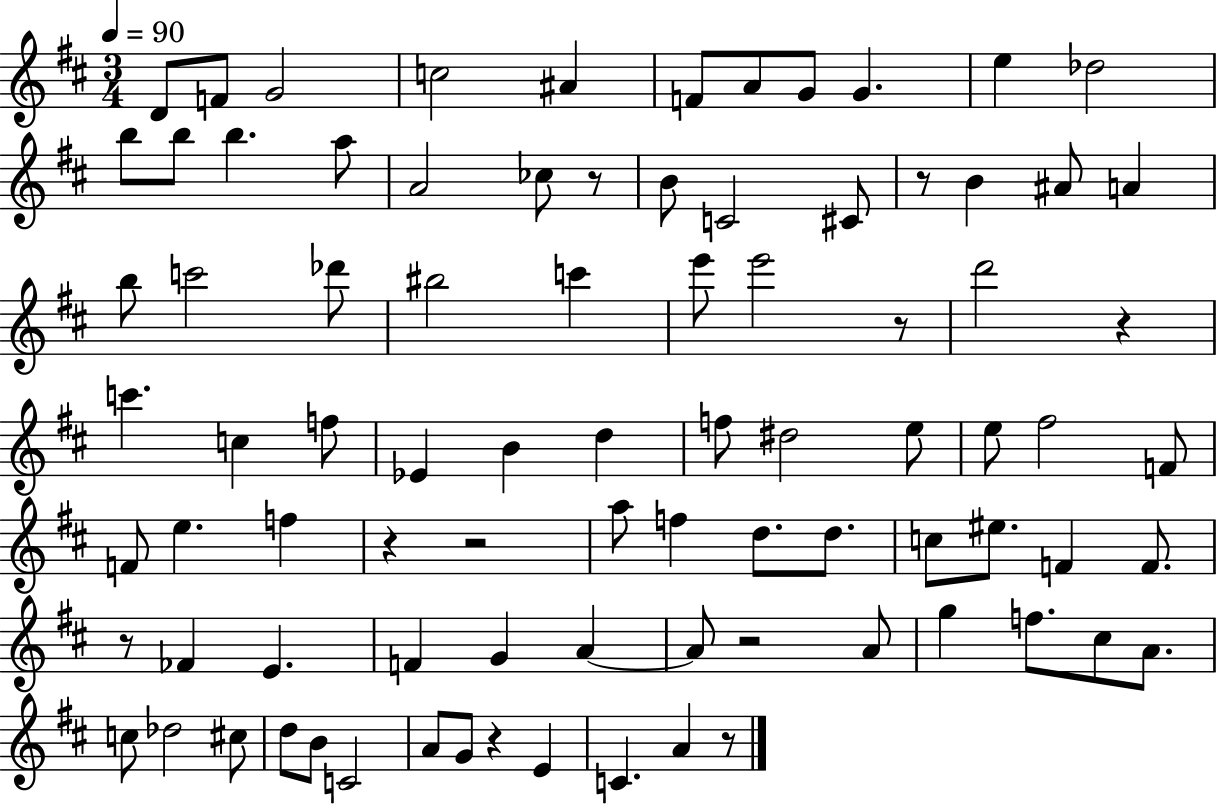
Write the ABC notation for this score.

X:1
T:
M:3/4
L:1/8
Q:1/4=90
K:D
D =F G4 | =c4 ^A2 | =F A G G3 | e2 _d4 |
b b b3 a | A4 _c z | B =C4 ^C | z B2 ^A =A2 |
b =c'4 _d' | ^b4 =c'2 | e' e'4 z | d'4 z2 |
=c'3 =c2 =f | _E2 B2 d2 | =f ^d4 e | e f4 =F |
=F e3 =f2 | z2 z4 | a =f2 d3/2 d3/2 | =c ^e3/2 =F2 =F3/2 |
z _F2 E3 | =F2 G2 A2- | A z4 A | g2 =f3/2 c A3/2 |
=c _d4 ^c | d B =C4 | A G z2 E2 | =C3 A2 z |]